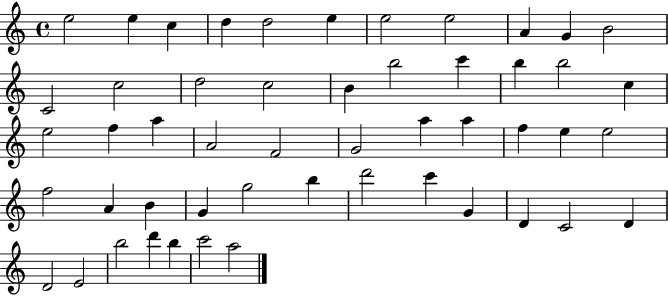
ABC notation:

X:1
T:
M:C
L:1/8
K:C
e4 e2 c2 | d2 d4 e2 | e4 e4 | A2 G2 B4 |
C4 c4 | d4 c4 | B2 b4 c'2 | b2 b4 c2 |
e4 f2 a2 | A4 F4 | G4 a2 a2 | f2 e2 e4 |
f4 A2 B2 | G2 g4 b2 | d'4 c'2 G2 | D2 C4 D2 |
D4 E4 | b4 d'2 b2 | c'4 a4 |]